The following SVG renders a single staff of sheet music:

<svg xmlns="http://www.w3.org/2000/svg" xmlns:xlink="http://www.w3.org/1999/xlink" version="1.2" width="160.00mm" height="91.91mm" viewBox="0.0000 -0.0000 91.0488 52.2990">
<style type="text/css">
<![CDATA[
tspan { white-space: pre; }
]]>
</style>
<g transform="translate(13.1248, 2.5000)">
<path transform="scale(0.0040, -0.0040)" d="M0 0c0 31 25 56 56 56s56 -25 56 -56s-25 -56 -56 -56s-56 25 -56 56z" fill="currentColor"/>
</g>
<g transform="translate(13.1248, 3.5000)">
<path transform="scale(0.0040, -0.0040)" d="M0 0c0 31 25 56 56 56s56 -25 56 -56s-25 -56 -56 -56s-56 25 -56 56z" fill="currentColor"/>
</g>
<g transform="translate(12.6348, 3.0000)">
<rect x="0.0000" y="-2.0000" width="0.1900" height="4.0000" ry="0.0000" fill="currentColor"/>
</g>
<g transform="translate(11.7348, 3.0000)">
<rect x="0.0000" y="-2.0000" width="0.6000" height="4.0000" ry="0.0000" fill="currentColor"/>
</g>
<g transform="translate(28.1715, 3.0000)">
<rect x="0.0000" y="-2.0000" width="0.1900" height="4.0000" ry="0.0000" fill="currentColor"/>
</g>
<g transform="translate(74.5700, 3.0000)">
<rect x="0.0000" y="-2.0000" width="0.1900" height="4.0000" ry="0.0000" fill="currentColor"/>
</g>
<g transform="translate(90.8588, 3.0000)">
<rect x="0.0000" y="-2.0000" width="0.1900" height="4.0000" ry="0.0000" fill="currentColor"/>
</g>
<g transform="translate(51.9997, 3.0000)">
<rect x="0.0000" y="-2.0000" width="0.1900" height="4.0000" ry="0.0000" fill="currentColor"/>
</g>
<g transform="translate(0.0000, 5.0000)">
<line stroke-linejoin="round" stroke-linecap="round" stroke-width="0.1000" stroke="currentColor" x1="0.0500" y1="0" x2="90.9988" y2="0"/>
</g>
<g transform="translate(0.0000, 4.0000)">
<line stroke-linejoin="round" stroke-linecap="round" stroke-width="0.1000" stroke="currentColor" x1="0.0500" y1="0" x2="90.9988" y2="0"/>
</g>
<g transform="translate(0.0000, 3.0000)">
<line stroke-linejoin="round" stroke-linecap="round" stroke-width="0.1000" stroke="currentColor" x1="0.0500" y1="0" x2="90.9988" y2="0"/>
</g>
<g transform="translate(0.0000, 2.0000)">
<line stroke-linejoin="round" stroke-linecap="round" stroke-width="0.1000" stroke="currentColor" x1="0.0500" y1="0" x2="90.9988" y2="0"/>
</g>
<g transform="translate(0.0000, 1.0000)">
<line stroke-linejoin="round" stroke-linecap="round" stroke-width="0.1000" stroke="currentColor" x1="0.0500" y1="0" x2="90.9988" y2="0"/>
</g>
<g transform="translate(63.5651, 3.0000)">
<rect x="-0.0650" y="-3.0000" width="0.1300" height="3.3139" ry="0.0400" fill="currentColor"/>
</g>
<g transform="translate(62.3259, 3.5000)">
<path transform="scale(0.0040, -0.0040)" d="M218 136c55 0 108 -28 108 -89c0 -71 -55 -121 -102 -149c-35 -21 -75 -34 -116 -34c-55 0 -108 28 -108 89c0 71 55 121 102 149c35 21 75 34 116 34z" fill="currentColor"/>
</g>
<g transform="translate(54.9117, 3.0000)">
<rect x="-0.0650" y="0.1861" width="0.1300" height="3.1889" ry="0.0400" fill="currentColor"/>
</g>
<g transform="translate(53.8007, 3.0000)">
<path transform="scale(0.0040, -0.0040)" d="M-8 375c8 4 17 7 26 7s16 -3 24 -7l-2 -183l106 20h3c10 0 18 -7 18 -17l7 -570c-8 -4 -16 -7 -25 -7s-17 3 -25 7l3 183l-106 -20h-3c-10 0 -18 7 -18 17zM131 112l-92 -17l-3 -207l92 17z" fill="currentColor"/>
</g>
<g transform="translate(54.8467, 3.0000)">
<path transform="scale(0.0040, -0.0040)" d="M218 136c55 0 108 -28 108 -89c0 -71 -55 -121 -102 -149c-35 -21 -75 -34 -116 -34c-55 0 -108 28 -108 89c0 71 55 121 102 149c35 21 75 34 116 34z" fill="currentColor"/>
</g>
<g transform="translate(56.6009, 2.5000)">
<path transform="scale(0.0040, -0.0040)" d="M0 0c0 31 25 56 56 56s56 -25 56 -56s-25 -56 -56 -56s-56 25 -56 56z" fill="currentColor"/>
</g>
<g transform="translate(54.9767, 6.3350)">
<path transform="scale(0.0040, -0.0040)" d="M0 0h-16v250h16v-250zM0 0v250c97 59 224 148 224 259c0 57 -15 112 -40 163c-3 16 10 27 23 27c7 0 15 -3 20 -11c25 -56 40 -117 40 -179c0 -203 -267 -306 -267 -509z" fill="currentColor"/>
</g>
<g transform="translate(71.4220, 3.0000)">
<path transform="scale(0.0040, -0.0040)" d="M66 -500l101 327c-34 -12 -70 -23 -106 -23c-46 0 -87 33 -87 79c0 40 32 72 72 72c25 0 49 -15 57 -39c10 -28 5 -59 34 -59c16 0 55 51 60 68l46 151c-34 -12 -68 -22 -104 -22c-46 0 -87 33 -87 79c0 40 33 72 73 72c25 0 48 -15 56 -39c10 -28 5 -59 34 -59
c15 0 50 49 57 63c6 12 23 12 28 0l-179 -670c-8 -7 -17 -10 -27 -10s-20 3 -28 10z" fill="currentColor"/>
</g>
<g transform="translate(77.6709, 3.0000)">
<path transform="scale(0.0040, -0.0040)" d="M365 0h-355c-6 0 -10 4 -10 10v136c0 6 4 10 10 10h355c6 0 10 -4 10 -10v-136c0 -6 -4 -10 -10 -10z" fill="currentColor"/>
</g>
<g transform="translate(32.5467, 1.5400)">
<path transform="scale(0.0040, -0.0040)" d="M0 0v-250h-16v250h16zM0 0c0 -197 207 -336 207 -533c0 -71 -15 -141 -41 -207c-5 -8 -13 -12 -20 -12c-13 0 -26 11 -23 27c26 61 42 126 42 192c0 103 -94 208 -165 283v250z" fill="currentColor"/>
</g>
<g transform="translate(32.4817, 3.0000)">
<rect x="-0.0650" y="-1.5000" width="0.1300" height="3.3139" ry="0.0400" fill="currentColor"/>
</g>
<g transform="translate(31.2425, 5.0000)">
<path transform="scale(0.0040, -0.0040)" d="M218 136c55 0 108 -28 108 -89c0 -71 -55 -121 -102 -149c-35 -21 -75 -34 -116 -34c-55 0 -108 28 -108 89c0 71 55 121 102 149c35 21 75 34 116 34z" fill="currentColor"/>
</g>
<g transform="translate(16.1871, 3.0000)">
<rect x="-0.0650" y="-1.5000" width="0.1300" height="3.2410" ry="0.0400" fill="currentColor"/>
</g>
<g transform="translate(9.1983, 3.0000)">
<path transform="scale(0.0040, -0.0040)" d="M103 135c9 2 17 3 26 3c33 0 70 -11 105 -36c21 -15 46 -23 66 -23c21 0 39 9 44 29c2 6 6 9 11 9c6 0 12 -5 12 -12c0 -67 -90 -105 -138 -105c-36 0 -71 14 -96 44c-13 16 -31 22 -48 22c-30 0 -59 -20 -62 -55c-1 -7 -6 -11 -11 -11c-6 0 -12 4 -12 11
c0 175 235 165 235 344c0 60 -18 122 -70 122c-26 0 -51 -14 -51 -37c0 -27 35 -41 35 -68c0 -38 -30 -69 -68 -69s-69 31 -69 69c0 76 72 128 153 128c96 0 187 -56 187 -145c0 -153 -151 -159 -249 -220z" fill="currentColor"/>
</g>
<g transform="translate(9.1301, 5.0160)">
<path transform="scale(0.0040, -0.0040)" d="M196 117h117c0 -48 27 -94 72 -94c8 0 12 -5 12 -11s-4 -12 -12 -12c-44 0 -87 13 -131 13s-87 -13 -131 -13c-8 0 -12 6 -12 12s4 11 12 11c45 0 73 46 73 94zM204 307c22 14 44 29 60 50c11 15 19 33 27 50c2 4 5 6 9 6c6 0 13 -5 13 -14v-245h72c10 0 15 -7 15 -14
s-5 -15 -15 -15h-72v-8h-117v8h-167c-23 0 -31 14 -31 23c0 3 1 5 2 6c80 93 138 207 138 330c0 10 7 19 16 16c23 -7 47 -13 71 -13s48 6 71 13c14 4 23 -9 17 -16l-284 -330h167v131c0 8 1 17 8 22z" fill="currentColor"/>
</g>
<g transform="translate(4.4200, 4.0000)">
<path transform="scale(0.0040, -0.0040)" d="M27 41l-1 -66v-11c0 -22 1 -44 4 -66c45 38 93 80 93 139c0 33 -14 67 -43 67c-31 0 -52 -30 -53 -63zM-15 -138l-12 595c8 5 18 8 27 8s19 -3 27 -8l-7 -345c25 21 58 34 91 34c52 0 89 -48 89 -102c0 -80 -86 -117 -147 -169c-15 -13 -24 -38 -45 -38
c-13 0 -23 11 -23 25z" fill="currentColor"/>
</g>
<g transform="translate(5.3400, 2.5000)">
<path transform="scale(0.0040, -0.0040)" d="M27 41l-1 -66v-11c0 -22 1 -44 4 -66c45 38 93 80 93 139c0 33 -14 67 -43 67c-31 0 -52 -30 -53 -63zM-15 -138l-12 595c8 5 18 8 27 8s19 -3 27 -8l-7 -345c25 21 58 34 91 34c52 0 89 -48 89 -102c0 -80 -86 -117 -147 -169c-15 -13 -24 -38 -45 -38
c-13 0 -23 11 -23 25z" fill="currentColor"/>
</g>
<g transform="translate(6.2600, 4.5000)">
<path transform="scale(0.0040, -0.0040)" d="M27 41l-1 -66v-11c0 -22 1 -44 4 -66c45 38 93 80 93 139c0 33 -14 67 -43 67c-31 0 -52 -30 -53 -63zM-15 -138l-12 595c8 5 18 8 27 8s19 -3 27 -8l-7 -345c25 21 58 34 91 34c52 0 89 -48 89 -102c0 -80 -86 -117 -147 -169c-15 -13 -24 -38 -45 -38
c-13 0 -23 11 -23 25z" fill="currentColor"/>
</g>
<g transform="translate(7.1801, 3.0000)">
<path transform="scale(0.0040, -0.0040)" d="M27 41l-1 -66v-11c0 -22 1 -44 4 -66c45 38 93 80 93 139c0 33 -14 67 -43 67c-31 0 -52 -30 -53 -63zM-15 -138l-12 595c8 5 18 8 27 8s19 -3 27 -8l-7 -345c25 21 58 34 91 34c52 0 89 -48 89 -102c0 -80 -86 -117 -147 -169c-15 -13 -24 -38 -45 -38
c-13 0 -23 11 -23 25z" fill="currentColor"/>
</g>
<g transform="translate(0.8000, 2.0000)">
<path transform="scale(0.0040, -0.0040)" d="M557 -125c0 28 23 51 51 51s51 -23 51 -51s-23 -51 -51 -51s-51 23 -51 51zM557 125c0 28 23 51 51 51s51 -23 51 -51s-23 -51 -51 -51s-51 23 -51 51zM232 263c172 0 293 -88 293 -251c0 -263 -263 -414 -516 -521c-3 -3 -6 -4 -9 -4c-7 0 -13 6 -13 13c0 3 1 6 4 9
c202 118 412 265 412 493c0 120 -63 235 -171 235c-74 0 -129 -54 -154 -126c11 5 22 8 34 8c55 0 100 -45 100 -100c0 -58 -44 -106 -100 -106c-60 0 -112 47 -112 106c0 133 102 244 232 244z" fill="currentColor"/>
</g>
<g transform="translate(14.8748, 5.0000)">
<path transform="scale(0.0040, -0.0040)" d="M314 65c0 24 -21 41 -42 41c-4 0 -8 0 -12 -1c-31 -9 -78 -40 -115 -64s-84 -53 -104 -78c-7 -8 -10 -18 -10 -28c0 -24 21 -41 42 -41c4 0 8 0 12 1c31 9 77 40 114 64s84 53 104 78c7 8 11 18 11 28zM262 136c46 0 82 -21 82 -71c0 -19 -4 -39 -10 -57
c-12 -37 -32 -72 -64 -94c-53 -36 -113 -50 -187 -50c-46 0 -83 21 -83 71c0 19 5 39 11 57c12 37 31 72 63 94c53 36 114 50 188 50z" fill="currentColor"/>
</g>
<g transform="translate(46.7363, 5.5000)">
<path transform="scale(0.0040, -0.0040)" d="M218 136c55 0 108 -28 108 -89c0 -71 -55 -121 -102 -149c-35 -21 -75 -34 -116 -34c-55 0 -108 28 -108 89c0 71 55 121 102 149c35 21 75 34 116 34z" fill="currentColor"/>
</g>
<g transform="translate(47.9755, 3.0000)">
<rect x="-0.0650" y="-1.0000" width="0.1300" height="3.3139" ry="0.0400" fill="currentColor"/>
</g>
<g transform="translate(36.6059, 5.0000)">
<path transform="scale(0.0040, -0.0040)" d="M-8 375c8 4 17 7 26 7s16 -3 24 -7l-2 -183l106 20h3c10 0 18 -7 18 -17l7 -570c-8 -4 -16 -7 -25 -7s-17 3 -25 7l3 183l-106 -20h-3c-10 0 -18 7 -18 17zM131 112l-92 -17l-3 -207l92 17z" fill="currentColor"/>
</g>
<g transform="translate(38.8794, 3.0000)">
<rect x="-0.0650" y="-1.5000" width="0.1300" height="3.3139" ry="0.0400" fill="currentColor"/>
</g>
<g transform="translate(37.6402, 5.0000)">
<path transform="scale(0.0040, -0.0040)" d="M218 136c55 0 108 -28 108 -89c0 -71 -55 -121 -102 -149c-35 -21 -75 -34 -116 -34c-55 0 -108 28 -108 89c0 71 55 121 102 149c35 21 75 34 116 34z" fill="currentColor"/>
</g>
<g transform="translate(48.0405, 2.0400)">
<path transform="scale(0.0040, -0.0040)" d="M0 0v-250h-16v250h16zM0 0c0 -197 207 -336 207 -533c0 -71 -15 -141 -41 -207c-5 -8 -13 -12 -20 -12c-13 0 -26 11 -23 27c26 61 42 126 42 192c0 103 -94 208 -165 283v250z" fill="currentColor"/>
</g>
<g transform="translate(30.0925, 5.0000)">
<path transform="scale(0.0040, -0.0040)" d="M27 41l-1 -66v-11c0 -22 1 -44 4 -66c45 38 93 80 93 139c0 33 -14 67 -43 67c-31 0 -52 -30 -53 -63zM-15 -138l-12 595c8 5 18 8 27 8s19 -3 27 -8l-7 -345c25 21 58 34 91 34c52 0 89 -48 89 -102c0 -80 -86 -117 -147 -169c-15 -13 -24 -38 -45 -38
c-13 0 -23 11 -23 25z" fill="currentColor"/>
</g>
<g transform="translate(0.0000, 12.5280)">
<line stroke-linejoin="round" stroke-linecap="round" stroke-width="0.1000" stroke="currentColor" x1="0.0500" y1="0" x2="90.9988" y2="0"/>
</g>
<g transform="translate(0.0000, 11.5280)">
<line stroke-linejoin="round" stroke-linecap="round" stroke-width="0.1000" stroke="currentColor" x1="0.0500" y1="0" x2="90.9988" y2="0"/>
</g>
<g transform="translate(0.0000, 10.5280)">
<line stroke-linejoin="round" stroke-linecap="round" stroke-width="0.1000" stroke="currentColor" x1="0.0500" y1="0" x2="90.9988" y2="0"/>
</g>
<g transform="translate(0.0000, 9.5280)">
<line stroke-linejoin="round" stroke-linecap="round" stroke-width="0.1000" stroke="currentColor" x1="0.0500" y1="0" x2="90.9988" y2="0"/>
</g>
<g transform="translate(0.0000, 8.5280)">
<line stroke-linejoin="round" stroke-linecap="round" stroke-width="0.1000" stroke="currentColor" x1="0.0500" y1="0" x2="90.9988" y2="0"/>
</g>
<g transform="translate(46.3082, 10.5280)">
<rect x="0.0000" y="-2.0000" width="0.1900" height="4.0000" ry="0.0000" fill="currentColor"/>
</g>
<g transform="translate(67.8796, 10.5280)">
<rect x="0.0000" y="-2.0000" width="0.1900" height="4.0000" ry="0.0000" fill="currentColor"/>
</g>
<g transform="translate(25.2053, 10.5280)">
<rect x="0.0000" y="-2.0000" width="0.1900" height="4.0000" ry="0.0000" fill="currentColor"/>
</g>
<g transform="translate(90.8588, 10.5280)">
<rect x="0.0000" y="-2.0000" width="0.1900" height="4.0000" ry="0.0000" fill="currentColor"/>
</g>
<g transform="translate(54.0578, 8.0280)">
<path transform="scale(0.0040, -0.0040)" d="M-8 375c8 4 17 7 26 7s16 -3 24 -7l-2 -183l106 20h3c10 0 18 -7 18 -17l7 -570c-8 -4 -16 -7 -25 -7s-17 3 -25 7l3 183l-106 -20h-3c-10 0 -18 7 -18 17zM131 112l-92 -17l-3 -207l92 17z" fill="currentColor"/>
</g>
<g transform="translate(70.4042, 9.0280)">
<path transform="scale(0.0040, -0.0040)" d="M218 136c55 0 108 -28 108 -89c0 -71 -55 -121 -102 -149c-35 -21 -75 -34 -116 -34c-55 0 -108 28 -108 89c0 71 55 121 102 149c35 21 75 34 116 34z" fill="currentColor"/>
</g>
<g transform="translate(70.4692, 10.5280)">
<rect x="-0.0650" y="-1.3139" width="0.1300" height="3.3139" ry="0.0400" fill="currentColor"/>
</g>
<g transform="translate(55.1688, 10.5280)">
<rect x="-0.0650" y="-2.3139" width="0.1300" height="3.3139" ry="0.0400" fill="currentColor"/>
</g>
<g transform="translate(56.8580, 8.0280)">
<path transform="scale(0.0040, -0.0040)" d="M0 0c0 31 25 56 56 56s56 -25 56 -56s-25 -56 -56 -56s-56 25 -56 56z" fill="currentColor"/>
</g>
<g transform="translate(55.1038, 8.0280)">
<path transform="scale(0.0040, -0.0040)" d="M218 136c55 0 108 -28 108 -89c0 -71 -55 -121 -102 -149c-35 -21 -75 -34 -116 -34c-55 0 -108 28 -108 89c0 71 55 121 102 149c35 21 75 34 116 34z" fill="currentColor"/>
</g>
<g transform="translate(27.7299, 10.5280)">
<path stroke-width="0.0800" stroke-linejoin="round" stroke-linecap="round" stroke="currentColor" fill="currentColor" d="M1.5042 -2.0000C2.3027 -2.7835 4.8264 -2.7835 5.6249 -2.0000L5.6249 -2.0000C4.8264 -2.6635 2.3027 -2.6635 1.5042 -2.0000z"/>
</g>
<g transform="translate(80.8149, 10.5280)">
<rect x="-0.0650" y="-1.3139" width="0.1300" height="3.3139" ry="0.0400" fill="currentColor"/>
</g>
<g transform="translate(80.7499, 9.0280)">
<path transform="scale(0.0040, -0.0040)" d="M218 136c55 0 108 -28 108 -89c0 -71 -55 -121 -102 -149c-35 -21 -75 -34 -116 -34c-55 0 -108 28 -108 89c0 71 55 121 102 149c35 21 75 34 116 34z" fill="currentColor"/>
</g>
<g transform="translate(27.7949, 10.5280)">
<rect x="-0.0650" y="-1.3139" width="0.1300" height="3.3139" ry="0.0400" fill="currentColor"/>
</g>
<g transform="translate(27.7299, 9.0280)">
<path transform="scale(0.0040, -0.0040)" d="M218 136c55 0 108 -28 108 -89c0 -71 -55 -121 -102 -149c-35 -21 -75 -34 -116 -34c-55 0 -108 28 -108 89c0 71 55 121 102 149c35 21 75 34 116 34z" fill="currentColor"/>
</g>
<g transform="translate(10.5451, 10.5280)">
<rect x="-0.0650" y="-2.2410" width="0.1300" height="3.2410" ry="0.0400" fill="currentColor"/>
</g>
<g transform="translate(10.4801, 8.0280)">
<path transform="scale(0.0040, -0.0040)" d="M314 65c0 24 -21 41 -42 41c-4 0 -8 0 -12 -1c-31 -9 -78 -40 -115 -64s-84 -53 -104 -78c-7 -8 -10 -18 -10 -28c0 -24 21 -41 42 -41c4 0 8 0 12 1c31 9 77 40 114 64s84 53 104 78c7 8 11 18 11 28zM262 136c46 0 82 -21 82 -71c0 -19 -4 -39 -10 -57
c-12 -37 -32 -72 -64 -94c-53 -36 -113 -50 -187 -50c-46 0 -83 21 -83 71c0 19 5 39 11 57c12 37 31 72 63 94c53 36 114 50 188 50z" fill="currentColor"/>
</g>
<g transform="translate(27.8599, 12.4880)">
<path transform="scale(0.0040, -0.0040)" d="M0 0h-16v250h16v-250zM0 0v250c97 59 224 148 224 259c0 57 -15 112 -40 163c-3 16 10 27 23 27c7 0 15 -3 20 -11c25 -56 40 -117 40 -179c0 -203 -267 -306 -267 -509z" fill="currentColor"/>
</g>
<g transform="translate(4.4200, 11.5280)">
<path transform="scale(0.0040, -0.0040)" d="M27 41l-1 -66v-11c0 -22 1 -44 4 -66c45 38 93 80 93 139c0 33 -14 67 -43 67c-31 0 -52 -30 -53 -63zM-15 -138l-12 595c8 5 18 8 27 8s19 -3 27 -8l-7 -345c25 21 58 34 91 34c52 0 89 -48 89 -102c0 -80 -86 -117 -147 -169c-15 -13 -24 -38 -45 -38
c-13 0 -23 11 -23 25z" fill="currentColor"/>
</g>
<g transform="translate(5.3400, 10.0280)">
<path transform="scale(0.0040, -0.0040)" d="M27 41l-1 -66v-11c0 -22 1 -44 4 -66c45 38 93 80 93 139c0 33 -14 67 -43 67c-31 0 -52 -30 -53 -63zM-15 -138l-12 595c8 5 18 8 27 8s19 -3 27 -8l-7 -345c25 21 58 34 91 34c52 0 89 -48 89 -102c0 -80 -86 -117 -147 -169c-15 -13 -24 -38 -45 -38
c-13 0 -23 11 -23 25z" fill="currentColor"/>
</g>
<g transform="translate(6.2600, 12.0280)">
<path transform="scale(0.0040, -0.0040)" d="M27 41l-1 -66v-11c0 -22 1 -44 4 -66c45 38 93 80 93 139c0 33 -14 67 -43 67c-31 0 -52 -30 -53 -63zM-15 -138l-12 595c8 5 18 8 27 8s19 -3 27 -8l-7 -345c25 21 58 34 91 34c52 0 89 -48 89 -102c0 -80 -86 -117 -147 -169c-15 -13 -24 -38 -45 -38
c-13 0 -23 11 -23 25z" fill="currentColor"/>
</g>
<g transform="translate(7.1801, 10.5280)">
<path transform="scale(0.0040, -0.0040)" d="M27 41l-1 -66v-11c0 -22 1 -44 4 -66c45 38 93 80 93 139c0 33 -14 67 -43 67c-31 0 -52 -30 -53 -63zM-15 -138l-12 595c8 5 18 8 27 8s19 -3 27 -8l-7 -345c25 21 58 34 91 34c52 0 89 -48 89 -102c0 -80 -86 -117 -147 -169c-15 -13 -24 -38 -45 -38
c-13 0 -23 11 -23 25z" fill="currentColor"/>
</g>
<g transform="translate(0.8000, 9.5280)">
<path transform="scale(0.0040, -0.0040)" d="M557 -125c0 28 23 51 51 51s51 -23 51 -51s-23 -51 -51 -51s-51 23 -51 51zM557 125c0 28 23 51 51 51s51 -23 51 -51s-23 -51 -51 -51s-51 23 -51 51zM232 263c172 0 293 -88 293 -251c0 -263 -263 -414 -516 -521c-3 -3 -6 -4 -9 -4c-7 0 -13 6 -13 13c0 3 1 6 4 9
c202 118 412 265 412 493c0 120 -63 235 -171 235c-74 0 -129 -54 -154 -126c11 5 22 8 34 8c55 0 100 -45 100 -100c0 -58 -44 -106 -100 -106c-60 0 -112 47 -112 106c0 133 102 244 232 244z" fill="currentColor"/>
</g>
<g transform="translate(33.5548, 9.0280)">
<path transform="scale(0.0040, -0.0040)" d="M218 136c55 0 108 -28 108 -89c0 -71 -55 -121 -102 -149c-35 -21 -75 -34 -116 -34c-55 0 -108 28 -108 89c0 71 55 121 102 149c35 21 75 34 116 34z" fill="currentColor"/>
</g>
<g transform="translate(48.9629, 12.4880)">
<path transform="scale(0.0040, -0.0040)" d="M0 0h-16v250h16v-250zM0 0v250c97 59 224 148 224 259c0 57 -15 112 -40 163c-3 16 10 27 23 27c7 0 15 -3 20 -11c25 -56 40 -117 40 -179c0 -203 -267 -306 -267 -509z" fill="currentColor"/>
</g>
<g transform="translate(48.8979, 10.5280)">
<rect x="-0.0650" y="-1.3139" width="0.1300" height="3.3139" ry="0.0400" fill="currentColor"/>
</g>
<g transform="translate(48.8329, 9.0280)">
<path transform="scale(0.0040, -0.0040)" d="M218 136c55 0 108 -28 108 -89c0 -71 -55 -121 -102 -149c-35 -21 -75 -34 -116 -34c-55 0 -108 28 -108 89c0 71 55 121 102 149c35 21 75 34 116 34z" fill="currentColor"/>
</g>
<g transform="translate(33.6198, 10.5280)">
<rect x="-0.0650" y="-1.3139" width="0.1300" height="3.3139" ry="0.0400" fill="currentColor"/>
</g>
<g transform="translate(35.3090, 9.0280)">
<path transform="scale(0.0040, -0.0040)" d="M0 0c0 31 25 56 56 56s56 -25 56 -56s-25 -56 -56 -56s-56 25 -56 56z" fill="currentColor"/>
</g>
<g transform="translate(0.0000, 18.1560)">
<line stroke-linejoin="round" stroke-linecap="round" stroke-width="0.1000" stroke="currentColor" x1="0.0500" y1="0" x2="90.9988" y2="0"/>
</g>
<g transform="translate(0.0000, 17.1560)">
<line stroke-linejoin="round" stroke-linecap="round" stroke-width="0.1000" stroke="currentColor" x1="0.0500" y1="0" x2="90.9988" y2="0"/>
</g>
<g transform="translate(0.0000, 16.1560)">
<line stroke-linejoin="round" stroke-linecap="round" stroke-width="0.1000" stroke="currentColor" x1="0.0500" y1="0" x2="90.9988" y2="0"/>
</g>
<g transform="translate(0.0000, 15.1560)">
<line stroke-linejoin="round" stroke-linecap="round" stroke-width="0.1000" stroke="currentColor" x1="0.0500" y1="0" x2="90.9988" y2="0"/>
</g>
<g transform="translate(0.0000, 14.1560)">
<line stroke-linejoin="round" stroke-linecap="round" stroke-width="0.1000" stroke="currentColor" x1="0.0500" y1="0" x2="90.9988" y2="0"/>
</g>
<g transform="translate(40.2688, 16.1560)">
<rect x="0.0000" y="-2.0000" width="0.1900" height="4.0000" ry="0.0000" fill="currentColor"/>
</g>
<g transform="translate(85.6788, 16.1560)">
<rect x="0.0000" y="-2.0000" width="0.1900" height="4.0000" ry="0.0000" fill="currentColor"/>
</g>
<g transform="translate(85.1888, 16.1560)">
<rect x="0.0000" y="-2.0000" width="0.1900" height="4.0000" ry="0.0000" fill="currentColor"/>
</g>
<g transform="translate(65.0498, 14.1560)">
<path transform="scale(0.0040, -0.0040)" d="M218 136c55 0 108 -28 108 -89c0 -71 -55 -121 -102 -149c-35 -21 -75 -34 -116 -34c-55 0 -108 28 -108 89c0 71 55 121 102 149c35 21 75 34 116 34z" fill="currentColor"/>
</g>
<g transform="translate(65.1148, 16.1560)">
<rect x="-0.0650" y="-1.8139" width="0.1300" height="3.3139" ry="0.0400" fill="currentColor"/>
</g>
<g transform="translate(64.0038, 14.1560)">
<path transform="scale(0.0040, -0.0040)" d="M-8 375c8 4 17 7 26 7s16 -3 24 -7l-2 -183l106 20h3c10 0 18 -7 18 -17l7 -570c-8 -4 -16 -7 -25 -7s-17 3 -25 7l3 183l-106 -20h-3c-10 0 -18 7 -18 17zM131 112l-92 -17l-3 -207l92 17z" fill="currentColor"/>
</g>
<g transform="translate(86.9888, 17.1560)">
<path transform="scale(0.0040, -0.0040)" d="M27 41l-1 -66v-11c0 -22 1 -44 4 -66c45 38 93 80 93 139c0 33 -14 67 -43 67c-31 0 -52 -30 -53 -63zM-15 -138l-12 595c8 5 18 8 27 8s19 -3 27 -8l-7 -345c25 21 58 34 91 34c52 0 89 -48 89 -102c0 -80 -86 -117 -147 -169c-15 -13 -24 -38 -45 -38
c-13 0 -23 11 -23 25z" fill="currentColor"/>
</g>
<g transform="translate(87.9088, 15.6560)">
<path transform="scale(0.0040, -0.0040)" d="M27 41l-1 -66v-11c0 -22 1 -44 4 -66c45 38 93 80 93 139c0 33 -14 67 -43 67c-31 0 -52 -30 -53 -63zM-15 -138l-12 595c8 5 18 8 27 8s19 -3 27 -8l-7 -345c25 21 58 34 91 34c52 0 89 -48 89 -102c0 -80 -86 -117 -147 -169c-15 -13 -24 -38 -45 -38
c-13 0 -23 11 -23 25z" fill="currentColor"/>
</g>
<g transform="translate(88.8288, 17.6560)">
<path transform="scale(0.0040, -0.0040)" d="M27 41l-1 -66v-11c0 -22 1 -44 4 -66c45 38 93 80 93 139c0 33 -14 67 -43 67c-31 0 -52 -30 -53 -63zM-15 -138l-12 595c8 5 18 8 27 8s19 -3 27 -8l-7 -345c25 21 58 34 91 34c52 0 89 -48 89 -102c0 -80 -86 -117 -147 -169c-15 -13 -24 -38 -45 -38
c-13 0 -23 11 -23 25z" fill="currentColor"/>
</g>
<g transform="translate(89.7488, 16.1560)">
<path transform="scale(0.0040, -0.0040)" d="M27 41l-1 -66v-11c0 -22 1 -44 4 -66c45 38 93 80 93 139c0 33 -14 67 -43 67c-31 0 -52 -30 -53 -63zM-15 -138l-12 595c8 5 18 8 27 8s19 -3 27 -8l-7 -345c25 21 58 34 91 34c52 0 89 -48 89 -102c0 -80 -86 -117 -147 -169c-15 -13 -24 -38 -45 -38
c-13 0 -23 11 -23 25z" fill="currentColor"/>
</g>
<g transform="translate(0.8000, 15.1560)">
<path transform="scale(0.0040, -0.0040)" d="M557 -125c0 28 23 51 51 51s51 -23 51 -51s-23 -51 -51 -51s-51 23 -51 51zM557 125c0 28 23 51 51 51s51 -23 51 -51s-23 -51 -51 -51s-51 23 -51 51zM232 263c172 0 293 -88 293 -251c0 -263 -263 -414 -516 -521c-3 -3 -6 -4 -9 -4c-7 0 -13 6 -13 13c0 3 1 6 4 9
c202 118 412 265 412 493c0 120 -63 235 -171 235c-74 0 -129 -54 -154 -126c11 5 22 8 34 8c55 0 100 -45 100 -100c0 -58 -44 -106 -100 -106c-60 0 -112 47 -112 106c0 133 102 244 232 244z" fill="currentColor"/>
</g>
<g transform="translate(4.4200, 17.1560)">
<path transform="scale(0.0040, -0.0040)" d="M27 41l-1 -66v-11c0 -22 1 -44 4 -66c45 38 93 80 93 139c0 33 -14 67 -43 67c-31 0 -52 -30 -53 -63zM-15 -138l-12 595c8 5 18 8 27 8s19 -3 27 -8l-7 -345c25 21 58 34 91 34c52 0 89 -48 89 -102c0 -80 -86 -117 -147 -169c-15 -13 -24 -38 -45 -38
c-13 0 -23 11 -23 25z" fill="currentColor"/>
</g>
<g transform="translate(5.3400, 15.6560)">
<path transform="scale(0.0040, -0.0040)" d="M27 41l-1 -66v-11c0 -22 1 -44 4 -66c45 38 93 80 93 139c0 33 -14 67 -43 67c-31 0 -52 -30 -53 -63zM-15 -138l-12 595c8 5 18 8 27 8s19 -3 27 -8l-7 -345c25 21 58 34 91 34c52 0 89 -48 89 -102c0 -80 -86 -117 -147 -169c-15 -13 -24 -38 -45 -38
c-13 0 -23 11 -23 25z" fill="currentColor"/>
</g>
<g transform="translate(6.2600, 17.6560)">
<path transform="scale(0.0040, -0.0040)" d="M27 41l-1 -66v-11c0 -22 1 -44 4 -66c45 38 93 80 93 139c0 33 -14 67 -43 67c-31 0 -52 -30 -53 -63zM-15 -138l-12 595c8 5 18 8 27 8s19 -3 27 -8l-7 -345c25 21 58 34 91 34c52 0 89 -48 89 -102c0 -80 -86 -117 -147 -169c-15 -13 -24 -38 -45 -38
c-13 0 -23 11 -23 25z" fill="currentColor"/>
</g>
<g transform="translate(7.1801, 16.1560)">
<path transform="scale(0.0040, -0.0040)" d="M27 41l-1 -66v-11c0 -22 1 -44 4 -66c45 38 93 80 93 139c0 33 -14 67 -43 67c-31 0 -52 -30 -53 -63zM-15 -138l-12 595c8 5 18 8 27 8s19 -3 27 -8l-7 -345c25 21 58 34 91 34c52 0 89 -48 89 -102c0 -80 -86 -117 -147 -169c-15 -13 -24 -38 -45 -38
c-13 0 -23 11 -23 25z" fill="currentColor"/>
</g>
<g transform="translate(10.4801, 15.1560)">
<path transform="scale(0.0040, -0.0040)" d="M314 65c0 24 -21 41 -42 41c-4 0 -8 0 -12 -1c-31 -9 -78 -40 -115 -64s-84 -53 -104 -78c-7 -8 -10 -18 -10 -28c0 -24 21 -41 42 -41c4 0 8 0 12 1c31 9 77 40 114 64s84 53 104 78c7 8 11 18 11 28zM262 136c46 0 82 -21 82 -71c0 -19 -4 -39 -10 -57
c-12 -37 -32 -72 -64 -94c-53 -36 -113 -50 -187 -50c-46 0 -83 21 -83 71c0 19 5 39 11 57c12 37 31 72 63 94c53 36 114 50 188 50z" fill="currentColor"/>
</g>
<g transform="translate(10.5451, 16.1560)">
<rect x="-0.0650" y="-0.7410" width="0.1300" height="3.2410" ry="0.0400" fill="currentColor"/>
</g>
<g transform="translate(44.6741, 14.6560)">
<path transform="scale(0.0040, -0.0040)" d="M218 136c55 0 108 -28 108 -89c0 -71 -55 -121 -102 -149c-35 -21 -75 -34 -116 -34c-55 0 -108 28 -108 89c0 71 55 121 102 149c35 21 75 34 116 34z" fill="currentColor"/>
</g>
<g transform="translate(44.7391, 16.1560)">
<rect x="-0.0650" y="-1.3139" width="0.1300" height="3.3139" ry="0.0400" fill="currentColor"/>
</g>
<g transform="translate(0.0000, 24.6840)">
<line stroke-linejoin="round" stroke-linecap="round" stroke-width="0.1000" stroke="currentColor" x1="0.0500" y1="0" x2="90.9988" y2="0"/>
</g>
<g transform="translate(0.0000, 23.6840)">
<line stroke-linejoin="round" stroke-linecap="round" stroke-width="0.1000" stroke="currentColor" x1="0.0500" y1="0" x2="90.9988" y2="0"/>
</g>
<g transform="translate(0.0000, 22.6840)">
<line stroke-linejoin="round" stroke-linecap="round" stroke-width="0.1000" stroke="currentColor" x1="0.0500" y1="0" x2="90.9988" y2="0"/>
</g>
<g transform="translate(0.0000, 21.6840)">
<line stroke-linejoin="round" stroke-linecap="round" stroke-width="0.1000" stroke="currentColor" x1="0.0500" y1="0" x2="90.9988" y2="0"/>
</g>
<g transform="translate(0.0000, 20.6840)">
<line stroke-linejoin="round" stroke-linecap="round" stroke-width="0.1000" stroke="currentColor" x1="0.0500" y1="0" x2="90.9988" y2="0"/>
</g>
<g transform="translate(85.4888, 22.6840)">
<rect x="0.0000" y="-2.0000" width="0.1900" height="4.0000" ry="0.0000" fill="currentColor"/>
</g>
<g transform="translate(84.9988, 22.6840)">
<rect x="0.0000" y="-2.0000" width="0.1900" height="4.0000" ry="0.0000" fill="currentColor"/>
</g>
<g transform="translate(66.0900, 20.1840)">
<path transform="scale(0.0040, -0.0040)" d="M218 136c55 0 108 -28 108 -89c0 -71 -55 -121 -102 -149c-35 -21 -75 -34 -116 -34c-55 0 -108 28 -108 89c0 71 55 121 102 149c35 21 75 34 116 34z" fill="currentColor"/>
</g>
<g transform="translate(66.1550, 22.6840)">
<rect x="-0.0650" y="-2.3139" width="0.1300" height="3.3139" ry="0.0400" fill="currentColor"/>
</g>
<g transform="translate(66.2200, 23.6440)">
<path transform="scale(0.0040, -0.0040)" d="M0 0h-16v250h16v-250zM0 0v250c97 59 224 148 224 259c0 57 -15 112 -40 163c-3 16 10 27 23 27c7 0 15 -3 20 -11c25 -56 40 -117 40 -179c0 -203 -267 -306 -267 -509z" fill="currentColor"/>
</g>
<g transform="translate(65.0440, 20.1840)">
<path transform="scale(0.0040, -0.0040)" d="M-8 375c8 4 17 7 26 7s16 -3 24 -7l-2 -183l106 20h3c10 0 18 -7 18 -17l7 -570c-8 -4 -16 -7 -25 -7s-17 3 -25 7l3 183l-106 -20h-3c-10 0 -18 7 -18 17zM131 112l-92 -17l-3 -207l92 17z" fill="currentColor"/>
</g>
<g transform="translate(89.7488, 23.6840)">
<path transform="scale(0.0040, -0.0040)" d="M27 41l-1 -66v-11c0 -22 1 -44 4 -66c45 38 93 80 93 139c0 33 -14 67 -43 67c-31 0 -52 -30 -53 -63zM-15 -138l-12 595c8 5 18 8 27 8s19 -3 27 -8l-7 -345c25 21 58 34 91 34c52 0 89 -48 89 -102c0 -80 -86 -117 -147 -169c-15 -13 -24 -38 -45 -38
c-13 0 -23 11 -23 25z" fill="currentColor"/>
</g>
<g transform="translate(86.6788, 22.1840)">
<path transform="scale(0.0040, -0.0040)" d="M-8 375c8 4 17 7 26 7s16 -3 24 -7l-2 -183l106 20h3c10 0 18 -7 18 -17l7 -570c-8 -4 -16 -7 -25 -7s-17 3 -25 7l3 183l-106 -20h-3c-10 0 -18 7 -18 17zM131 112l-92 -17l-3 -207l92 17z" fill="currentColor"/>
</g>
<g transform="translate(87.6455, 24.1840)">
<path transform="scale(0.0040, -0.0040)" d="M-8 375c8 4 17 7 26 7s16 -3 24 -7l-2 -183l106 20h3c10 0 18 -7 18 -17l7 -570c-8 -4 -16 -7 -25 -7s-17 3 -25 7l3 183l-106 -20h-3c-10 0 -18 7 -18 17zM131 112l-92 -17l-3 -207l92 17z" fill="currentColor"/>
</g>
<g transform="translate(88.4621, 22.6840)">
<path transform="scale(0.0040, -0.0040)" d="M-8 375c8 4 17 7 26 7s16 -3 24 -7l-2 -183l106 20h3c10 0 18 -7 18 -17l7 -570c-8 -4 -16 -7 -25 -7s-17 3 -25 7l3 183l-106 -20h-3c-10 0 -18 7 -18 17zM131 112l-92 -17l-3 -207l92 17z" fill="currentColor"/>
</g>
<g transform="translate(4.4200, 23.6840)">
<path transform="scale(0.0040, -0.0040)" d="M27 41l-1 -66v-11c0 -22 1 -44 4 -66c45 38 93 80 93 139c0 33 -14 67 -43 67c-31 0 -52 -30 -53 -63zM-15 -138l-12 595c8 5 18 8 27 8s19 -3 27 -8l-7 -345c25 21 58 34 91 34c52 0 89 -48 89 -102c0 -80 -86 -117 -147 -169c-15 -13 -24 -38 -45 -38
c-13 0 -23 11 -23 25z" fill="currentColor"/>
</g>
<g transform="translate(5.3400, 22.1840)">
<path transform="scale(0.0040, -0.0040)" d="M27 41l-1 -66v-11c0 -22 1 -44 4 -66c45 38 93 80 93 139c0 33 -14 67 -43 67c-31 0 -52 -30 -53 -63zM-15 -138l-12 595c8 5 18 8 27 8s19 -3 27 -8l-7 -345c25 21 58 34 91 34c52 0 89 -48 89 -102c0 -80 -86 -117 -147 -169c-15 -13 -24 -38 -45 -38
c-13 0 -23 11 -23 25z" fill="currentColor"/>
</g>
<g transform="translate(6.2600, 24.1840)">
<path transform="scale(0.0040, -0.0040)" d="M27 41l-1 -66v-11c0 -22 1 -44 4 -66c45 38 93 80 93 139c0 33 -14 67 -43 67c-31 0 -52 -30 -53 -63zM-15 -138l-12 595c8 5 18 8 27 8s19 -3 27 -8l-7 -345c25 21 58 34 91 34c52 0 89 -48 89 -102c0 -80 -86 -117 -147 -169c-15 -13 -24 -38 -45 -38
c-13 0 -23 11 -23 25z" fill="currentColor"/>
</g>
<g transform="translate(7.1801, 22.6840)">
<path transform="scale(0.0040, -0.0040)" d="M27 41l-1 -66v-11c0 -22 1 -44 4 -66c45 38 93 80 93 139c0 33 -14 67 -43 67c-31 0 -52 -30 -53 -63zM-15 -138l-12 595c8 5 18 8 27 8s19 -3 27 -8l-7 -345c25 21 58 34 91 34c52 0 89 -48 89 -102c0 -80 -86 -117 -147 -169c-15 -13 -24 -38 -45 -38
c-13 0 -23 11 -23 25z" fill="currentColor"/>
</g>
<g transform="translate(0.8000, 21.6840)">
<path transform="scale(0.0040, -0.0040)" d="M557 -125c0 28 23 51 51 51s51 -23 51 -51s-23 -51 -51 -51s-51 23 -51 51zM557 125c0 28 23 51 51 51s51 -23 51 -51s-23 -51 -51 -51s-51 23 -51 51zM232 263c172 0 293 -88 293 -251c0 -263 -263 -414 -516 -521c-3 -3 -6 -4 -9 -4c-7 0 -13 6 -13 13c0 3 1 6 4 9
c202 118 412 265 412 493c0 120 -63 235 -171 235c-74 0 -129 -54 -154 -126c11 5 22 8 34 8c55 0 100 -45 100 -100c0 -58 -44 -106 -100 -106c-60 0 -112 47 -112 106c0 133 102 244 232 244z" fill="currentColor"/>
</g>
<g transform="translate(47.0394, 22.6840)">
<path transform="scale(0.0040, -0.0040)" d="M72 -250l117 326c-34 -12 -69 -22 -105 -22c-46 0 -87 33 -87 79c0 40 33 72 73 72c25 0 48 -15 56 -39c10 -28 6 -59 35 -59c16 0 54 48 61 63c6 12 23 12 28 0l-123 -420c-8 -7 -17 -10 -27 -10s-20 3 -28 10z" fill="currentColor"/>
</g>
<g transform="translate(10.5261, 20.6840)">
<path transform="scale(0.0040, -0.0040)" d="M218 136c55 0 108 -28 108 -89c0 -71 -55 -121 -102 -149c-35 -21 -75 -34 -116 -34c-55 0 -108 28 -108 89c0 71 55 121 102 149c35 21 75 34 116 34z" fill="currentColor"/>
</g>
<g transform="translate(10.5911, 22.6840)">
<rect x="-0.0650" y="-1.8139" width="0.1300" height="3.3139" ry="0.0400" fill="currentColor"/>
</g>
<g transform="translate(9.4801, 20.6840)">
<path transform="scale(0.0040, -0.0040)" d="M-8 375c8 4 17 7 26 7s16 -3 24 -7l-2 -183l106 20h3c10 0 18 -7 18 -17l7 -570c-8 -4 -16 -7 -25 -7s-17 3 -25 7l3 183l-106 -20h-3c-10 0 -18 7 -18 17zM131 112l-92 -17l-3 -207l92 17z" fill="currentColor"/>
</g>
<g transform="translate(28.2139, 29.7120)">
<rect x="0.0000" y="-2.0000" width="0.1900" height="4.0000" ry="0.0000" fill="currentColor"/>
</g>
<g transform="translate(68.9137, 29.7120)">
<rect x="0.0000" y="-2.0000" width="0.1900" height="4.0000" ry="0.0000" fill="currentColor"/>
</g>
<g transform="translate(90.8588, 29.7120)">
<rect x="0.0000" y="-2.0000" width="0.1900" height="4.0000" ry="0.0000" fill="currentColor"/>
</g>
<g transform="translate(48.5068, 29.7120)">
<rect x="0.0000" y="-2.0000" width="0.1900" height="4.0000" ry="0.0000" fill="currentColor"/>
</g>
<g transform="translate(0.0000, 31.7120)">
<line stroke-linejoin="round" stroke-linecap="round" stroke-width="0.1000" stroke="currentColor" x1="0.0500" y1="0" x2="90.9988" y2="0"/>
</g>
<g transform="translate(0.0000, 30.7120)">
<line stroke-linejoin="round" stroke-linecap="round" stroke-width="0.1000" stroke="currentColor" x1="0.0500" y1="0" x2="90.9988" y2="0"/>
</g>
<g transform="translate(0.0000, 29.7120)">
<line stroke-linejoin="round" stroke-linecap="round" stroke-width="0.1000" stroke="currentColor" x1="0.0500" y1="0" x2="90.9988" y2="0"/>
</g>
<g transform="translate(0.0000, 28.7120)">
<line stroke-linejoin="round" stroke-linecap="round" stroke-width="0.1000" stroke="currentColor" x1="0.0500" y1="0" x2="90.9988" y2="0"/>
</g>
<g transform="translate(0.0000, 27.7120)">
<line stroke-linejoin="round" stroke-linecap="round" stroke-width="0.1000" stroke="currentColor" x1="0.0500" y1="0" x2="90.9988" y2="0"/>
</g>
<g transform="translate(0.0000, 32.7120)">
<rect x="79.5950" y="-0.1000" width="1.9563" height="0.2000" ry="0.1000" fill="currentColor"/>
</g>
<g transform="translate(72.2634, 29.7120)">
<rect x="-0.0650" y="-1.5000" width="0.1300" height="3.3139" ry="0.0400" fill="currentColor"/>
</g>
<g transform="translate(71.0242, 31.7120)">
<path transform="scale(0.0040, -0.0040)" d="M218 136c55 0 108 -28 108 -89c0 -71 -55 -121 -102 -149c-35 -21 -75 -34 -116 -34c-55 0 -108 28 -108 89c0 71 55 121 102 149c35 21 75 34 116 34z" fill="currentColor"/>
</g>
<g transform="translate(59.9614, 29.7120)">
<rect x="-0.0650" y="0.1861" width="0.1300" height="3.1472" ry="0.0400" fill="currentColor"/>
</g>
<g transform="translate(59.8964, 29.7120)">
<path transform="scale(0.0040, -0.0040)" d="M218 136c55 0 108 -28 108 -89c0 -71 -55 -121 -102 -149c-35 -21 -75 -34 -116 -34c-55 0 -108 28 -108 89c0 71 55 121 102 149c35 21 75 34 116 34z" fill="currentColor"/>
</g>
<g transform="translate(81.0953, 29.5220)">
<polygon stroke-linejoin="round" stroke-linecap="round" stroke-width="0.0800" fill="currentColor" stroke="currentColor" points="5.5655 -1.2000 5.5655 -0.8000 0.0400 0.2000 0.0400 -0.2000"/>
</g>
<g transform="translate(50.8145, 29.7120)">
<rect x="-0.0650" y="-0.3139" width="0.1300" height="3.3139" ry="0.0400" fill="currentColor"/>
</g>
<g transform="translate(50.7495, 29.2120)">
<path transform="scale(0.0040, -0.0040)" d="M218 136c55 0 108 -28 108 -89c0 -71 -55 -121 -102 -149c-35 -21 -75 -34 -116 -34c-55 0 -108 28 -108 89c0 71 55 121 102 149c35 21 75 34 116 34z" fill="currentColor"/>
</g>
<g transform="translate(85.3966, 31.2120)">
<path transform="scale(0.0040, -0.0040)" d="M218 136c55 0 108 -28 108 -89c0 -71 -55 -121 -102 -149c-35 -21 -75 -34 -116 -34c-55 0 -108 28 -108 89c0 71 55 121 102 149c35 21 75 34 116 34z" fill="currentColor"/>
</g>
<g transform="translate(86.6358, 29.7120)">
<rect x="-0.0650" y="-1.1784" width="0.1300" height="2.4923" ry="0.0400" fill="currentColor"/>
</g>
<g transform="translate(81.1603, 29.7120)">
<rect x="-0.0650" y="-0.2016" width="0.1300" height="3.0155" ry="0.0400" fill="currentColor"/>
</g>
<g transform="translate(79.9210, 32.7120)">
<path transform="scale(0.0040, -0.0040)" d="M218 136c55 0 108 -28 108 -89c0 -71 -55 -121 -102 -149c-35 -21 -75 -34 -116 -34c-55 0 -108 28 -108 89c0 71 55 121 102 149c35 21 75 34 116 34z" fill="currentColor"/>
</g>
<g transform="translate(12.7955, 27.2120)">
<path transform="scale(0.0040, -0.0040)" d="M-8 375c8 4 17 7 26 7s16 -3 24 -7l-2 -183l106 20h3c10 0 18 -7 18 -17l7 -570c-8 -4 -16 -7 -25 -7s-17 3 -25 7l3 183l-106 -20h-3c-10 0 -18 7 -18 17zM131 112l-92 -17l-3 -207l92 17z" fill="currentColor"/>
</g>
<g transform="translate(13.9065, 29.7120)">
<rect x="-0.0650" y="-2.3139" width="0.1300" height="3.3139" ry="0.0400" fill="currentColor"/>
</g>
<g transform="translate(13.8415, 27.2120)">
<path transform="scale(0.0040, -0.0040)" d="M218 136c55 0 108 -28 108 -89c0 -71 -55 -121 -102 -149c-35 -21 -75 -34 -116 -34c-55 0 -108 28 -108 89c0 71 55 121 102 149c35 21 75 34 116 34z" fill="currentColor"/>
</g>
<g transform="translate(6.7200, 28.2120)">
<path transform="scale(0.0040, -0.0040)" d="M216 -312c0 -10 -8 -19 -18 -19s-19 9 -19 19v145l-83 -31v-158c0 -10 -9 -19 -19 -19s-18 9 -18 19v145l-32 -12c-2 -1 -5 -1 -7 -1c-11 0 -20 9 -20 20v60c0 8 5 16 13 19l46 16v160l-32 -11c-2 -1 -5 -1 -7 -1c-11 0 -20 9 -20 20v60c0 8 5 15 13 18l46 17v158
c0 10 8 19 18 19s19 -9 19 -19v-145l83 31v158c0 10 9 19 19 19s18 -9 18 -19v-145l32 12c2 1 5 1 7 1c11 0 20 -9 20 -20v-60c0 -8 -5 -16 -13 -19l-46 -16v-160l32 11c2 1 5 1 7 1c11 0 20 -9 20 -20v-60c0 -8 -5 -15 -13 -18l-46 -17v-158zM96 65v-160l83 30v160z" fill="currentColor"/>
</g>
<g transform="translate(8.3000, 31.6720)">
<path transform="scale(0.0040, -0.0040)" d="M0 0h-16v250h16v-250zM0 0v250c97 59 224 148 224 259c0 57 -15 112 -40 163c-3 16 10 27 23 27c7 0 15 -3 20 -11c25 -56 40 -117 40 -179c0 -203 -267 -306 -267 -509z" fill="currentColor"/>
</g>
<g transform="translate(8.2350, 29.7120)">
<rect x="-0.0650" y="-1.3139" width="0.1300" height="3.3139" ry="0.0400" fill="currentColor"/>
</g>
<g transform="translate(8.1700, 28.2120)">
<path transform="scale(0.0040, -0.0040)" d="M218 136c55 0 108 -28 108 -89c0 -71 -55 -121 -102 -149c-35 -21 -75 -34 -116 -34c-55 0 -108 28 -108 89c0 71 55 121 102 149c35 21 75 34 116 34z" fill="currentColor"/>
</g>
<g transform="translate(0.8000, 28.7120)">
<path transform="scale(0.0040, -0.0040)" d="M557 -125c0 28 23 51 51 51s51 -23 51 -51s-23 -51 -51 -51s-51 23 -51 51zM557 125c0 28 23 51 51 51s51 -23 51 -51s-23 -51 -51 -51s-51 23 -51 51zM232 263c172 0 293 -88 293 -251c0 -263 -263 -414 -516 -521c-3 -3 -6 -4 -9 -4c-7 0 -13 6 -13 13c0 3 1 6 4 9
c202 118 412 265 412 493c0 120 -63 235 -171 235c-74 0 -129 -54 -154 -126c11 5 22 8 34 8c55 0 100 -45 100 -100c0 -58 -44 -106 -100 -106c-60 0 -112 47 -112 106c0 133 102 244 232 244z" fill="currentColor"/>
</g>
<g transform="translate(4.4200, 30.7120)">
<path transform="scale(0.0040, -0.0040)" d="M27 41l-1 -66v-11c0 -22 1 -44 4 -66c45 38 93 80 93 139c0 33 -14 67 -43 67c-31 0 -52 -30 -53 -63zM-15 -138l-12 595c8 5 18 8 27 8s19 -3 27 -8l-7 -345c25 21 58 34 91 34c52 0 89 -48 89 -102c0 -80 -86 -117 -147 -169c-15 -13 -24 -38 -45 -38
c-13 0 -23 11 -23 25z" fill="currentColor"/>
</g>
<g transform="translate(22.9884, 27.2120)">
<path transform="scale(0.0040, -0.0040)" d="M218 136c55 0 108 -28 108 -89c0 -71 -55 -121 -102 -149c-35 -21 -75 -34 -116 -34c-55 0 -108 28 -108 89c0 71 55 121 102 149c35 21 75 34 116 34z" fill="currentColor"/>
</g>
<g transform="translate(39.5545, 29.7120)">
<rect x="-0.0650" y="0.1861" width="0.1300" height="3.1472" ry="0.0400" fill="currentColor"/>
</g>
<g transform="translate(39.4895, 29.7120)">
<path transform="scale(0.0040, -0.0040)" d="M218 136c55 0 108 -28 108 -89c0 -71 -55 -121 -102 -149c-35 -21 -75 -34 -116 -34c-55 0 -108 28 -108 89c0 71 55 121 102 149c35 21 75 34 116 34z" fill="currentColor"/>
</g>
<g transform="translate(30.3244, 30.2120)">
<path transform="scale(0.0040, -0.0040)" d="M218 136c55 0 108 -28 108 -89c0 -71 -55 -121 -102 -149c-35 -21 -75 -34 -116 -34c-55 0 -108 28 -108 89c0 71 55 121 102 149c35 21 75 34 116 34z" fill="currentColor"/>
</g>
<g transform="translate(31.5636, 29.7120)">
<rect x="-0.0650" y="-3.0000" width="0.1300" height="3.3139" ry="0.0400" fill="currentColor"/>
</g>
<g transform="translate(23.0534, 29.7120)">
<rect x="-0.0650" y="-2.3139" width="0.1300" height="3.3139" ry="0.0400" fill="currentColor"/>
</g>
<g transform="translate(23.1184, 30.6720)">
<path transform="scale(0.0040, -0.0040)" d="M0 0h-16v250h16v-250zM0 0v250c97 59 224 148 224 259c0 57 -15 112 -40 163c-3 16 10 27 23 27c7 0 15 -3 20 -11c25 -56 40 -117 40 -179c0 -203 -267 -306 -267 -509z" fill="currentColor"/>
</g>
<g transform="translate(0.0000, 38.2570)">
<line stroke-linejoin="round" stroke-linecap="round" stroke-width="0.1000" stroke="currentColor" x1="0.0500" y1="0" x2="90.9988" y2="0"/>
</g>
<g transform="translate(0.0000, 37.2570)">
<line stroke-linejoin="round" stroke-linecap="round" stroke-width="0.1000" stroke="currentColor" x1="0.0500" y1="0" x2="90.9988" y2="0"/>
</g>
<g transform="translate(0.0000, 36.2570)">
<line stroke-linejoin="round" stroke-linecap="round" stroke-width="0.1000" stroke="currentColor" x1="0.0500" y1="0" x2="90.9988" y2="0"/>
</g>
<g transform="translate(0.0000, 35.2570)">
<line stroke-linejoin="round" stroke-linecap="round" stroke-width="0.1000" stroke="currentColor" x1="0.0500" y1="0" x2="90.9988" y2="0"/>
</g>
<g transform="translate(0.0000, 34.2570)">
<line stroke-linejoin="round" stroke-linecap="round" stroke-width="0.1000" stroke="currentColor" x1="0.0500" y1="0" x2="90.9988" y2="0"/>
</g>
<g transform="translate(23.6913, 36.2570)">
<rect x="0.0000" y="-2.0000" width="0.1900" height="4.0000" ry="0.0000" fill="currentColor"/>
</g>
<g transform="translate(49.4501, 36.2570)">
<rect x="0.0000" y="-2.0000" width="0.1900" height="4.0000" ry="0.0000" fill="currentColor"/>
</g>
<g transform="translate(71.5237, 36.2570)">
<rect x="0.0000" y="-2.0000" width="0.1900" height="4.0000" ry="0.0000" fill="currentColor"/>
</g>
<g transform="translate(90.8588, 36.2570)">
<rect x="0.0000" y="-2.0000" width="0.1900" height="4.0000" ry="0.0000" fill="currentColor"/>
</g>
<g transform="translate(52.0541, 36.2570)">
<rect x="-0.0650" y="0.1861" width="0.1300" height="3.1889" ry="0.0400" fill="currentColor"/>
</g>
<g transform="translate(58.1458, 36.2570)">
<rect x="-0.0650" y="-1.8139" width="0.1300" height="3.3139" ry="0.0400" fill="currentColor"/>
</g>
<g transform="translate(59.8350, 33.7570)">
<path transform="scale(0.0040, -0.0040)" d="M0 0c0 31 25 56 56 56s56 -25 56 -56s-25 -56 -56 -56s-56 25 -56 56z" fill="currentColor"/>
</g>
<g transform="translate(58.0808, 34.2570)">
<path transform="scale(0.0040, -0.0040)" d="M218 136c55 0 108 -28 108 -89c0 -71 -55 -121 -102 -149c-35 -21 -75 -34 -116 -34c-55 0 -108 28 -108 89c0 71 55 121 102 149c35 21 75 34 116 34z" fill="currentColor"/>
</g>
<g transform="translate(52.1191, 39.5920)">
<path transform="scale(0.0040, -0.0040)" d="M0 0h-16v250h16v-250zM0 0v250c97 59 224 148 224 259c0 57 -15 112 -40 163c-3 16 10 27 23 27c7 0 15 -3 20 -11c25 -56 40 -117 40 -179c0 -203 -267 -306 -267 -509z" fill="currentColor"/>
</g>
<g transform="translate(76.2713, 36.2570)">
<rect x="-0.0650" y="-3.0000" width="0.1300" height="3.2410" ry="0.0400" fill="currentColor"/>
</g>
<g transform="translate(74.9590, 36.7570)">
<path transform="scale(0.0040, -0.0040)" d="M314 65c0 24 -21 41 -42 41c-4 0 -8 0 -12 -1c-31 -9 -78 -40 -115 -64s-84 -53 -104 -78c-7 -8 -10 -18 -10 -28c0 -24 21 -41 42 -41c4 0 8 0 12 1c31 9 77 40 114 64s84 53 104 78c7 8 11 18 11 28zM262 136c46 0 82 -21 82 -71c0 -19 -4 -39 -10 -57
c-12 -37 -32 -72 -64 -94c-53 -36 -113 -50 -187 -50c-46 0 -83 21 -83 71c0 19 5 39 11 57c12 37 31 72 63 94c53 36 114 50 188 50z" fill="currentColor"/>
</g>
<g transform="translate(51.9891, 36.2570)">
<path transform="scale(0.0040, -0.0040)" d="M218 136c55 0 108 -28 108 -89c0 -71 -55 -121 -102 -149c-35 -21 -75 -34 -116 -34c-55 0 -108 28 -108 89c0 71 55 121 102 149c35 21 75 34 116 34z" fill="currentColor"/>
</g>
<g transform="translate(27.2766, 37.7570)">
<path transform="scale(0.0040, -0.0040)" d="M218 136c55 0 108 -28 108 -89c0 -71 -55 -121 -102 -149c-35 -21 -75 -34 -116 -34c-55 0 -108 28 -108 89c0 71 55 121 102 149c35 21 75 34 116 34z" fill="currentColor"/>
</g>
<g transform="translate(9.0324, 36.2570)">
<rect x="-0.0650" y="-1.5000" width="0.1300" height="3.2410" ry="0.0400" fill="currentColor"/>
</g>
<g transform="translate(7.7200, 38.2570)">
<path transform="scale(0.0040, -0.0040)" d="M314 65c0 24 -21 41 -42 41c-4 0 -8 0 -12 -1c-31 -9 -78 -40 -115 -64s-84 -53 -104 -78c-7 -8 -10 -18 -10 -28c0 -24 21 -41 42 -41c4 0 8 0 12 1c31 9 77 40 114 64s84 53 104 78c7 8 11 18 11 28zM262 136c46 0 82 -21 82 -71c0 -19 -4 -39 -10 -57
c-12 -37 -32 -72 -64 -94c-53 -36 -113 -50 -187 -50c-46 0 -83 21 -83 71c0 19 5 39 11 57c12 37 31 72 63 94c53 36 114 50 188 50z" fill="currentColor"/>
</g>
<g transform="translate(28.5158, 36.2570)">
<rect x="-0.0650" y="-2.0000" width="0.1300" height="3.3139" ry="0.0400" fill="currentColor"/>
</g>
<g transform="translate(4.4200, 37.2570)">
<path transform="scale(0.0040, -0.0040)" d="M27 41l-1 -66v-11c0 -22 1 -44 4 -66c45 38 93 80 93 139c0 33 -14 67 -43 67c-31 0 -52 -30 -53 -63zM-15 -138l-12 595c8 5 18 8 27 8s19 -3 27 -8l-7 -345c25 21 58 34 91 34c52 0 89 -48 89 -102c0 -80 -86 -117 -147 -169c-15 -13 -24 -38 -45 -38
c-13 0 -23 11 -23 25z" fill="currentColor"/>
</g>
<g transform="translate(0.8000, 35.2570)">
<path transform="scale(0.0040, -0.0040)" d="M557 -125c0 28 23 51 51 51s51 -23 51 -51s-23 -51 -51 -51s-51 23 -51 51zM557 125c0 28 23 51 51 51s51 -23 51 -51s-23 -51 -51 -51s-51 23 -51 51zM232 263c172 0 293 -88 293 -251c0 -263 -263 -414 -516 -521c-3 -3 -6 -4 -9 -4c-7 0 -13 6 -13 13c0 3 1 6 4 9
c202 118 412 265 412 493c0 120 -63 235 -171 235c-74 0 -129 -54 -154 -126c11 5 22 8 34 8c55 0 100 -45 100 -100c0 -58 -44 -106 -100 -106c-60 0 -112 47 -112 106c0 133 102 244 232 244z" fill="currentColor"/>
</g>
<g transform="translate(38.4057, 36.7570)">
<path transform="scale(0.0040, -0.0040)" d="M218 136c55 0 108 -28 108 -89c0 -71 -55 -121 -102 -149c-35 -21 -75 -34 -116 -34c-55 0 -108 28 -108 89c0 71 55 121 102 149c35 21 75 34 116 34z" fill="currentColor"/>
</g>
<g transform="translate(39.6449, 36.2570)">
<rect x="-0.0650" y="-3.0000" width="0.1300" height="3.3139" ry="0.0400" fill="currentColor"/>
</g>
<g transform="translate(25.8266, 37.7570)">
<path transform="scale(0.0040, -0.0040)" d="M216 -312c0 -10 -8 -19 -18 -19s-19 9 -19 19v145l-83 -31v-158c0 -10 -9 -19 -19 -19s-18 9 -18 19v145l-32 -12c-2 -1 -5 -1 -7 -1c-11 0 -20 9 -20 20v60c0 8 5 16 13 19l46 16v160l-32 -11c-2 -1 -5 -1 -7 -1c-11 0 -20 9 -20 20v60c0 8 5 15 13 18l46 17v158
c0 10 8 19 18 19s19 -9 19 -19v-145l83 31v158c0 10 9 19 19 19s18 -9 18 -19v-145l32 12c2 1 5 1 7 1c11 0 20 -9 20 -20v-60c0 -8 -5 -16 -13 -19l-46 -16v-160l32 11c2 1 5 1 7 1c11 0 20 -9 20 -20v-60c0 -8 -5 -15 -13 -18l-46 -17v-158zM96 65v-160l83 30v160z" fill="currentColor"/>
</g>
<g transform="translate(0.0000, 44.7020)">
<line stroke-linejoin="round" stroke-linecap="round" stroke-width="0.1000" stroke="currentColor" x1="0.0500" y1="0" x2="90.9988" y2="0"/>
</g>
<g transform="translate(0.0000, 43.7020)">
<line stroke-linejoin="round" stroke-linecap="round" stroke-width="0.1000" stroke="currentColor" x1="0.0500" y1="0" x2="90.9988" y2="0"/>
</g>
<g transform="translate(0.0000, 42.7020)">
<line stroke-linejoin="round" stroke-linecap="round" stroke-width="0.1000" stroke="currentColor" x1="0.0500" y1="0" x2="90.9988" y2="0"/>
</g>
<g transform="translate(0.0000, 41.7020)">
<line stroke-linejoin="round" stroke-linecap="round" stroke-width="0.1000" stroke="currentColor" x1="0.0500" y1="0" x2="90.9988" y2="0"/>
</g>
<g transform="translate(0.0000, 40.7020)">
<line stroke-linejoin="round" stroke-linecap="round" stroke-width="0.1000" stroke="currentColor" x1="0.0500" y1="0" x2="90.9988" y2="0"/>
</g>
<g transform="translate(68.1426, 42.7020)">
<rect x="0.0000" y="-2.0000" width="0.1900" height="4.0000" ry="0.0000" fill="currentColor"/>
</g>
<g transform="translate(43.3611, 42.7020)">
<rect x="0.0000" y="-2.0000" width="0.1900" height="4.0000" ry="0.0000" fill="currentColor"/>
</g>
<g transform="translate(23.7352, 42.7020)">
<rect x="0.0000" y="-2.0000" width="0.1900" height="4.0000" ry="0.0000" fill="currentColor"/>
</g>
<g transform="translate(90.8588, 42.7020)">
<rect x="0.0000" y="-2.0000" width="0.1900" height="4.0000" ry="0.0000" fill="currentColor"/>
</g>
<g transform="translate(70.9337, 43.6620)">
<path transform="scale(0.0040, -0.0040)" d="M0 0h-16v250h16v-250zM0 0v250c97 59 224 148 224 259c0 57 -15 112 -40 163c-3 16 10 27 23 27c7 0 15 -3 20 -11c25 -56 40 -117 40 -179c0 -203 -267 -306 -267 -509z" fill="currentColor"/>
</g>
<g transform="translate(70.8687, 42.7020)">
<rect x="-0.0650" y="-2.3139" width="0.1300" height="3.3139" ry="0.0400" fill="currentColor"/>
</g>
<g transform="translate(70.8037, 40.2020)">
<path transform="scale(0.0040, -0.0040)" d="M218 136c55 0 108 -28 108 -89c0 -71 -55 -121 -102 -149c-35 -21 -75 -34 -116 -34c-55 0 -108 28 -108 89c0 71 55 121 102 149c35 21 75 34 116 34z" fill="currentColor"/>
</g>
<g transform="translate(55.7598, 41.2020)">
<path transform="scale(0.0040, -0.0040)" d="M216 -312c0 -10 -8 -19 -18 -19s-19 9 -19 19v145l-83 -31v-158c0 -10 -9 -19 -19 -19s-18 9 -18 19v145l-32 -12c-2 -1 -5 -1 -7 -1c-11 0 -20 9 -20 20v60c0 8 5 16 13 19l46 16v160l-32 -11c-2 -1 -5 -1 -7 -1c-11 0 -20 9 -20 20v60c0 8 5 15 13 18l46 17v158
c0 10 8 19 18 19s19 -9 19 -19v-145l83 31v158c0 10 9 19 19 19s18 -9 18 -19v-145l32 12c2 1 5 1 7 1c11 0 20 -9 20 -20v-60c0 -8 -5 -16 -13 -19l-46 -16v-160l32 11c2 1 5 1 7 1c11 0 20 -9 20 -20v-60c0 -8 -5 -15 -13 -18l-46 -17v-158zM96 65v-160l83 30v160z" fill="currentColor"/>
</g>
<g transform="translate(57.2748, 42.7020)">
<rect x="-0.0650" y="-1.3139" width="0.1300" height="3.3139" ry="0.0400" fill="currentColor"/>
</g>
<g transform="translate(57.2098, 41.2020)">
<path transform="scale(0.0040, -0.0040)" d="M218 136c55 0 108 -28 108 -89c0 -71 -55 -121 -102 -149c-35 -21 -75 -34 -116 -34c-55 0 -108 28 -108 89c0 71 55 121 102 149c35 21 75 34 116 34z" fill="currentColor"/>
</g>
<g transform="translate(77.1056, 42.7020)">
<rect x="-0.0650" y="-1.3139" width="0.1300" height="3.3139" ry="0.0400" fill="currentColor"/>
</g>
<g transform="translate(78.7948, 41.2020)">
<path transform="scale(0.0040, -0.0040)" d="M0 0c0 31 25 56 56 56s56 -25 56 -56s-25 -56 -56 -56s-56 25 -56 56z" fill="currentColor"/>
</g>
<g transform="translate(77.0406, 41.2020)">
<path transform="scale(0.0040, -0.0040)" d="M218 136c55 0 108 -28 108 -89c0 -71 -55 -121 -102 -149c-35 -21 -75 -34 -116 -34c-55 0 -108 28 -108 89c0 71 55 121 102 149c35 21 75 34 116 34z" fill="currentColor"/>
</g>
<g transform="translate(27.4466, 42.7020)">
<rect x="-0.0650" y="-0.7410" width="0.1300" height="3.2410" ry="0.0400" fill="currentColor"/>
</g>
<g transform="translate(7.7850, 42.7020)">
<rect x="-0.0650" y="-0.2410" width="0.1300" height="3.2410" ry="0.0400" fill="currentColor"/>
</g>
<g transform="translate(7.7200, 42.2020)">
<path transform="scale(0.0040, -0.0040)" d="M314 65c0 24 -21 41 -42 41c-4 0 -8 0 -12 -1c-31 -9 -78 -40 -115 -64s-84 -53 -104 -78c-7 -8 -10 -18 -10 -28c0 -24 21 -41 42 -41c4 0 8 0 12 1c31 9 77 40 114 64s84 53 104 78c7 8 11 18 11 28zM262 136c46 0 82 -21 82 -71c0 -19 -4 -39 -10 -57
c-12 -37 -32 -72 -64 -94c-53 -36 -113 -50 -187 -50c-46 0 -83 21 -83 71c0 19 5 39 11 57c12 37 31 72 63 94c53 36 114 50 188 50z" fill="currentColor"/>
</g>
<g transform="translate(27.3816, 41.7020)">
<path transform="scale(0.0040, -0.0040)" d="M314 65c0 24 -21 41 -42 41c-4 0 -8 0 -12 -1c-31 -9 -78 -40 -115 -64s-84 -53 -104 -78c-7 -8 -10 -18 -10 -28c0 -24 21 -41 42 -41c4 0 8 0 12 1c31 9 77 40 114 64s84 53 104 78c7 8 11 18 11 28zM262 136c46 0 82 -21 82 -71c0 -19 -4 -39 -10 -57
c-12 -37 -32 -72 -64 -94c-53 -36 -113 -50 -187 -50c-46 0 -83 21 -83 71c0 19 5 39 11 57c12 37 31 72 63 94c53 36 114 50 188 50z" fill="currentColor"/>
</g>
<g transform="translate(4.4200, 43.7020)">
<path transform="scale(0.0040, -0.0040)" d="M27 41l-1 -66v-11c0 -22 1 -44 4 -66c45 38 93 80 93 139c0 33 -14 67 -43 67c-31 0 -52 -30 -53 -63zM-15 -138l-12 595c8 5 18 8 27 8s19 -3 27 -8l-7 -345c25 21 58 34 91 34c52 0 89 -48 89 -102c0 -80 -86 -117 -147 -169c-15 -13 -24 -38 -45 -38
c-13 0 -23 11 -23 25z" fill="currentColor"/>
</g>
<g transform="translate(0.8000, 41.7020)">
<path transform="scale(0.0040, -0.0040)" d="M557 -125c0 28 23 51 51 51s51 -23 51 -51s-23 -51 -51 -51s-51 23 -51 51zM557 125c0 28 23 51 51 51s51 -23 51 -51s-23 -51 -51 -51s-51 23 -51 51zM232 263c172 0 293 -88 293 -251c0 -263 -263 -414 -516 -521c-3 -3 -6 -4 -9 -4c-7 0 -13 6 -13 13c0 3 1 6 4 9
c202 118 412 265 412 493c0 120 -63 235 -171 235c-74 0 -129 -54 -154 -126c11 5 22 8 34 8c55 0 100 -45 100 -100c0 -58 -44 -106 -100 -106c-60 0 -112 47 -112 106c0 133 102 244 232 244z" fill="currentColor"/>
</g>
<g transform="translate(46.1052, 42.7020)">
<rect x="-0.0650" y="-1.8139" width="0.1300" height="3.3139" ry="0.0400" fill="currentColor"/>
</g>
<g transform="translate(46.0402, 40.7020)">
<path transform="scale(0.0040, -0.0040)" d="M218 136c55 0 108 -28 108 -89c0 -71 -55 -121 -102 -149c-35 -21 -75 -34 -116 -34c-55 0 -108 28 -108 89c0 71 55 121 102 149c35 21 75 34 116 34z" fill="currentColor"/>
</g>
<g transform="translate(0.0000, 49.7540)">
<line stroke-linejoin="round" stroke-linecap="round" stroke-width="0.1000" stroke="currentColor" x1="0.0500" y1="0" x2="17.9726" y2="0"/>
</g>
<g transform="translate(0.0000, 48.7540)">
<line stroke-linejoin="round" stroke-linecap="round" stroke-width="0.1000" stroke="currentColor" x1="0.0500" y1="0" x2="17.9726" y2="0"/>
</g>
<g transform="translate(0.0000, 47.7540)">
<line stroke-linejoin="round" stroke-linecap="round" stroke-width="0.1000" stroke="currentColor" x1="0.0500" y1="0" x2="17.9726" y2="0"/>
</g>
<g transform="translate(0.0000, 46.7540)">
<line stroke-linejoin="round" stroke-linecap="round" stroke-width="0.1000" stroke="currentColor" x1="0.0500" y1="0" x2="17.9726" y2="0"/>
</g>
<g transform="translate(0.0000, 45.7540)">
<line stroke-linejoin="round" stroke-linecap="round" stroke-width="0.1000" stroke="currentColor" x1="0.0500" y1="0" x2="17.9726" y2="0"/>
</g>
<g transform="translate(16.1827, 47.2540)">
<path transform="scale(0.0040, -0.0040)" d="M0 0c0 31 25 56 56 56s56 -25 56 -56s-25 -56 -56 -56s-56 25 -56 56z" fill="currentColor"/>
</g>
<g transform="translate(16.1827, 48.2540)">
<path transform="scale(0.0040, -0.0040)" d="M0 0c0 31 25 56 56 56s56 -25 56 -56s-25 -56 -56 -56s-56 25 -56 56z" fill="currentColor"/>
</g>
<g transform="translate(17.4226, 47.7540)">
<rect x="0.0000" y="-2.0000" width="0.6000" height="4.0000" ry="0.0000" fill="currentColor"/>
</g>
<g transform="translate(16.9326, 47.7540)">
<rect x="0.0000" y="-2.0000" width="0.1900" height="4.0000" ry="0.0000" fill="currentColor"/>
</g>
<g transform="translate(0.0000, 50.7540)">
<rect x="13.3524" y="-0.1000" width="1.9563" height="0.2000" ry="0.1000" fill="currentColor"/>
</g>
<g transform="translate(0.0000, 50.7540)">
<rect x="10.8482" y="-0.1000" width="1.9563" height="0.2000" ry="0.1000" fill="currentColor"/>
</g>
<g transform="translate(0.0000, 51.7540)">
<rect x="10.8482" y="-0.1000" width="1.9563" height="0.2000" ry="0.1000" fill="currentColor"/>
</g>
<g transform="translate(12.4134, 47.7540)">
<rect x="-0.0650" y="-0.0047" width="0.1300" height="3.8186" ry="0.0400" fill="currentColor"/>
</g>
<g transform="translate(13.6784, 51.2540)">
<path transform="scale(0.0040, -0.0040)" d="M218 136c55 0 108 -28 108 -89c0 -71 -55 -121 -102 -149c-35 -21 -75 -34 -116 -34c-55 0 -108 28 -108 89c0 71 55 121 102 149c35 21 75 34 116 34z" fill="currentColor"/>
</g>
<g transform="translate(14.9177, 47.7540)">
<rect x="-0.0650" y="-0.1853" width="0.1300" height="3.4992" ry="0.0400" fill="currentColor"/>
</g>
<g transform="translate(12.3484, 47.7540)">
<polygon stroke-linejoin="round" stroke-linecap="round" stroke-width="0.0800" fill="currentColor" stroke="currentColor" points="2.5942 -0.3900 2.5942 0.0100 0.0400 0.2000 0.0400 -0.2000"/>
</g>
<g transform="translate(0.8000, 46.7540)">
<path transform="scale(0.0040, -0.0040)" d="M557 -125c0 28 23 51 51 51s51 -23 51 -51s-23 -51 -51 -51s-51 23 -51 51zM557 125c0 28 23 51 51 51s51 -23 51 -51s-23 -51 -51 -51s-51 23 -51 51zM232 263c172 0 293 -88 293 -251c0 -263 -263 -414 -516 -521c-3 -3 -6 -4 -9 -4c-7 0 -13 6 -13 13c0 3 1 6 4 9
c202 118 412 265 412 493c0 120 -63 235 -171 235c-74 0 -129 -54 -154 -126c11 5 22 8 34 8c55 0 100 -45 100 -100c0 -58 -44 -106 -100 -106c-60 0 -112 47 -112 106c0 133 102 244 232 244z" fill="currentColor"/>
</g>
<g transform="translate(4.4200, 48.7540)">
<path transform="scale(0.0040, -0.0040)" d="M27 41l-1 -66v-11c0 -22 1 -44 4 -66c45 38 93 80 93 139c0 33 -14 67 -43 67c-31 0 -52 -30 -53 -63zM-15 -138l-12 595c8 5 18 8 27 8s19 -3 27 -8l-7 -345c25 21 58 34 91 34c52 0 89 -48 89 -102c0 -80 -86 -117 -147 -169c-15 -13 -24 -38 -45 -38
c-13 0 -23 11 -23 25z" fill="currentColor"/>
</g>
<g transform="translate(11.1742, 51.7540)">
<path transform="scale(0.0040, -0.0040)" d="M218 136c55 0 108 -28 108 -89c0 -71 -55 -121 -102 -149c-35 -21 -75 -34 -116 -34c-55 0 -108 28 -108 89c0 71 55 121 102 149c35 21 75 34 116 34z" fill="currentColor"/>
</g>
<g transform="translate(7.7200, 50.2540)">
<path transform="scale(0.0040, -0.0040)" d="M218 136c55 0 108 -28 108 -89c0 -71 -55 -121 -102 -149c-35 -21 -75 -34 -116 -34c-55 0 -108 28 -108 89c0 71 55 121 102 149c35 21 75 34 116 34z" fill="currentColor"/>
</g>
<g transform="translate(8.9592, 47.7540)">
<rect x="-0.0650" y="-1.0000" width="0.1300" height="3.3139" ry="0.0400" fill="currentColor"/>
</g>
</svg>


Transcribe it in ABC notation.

X:1
T:
M:2/4
L:1/8
K:Ab clef=bass
|: G,,4 | _G,, =G,,2 F,, | =D,3/2 C,2 z/2 | z4 |
B,4 | G,- G,3 | G, =B,3 | G,2 G,2 |
F,4 | G,2 =A,2 ||
K:Ab clef=bass
=A,2 z =B, ||
K:F clef=bass
^G, =B,2 =B, | C,2 D,2 | E,2 D,2 | G,,2 E,, A,, |
G,,4 | ^A,,2 C,2 | D, A,3 | C,4 |
E,4 | F,4 | A,2 ^G,2 | B, G,3 |
F,,2 C,, D,, :|